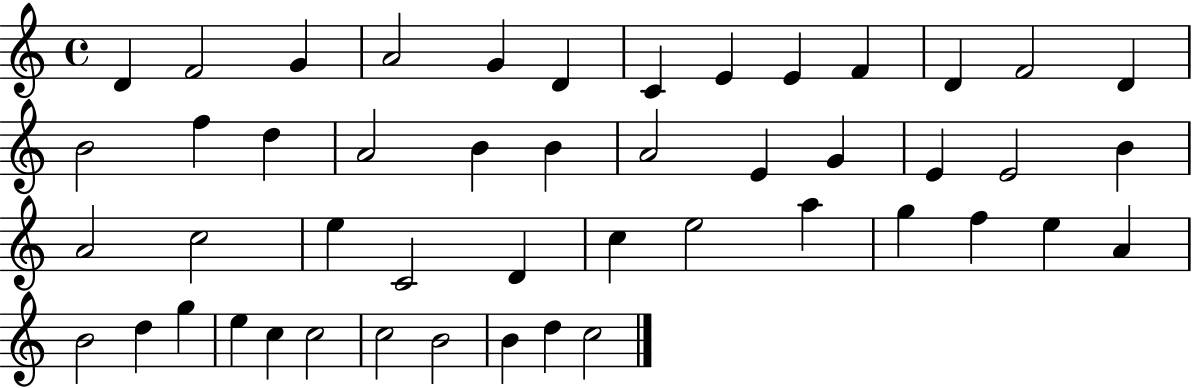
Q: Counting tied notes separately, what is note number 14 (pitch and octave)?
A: B4